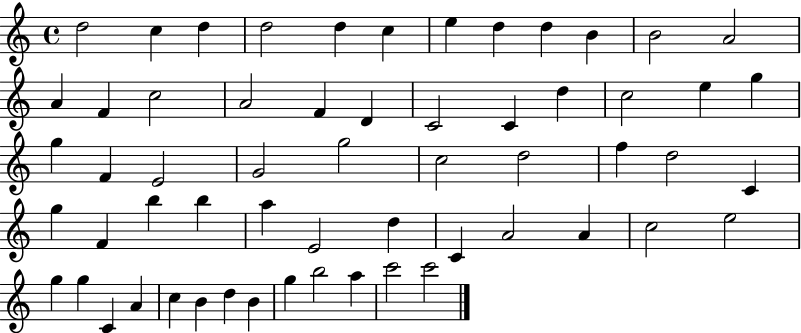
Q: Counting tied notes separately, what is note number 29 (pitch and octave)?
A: G5